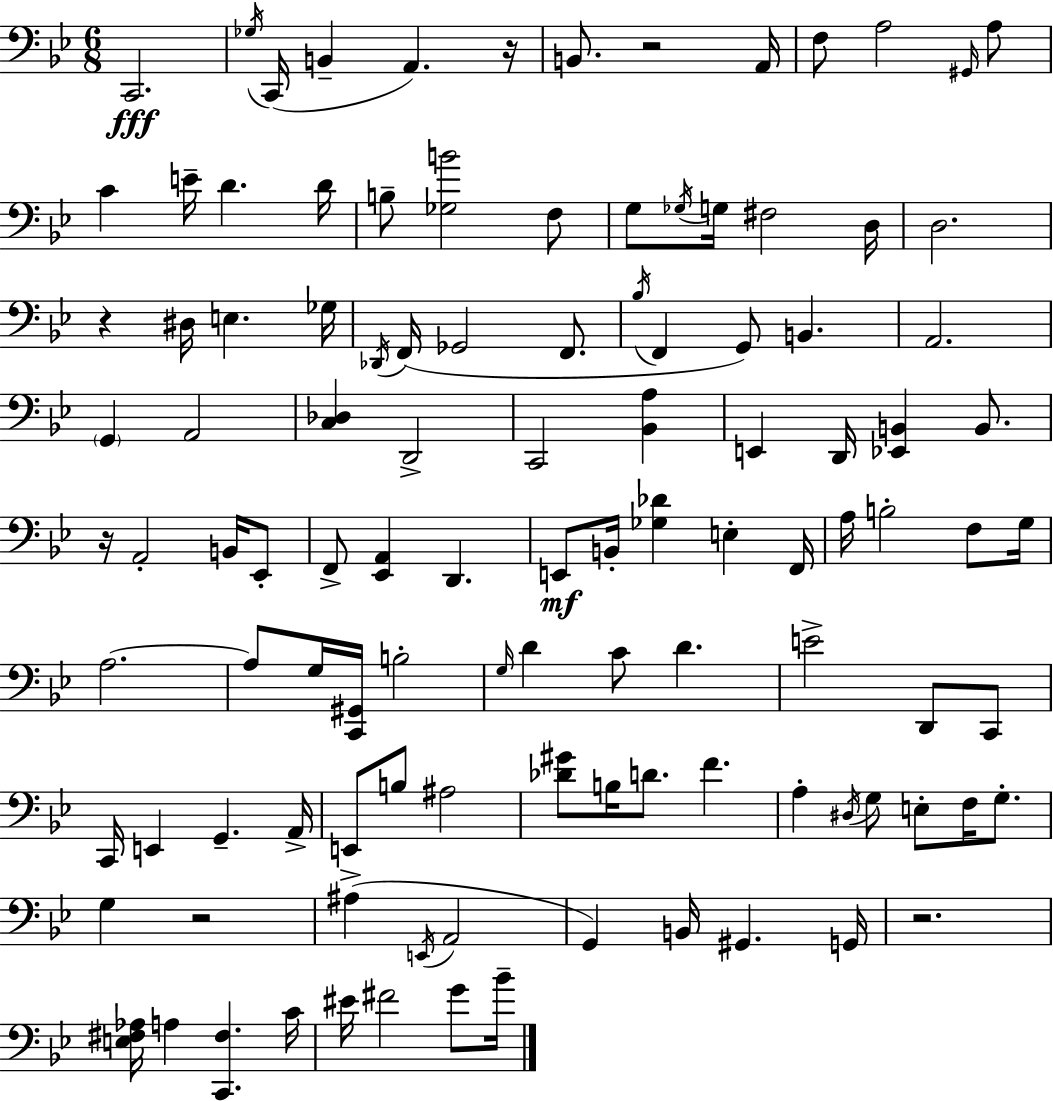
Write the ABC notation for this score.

X:1
T:
M:6/8
L:1/8
K:Gm clef=bass
!fff!C,,6 | {/_G,/2} (C,,/2 !tenuto!=B,,2 A,,3) z/2 | =B,,3/2 z4 A,,/2 | F, A,4 {^G,,/2} A, |
C2 !tenuto!=E/2 D3 D/2 | !tenuto!=B, [_G,=B]4 F, | G, {/_G,/2} =G,/2 ^F,4 D,/2 | D,6 |
z2 ^D,/2 =E,3 _G,/2 | {/_D,,/2} (F,,/2 _G,,4 F,,3/2 | {/B,/2} F,,2 G,,) =B,,3 | A,,6 |
G,,2 A,,4 | [C,_D,]2 !accent!=D,,4 | C,,4 [B,,A,]2 | =E,,2 D,,/2 [_E,,=B,,]2 =B,,3/2 |
z/2 .A,,4 =B,,/2 .E,, | !accent!F,, [E,,A,,]2 D,,3 | !mf!=E,, .=B,,/2 [_G,_D]2 .=E,2 F,,/2 | A,/2 .=B,4 F, G,/2 |
A,6- | A, G,/2 [C,,^G,,]/2 .=B,4 | {G,/2} D2 C D3 | !accent!=E4 D,, C,, |
C,,/2 =E,,2 !tenuto!G,,3 !accent!A,,/2 | !accent!=E,, =B, ^A,4 | [_D^G] =B,/2 =D3/2 F3 | .A,2 {/^D,/2} G, .=E, F,/2 .G,3/2 |
G,2 z4 | (^A,2 {/=E,,/2} =A,,4 | G,,2) =B,,/2 ^G,,3 =G,,/2 | z6 |
[=E,^F,_A,]/2 =A,2 [C,,^F,]3 C/2 | ^E/2 ^F4 G !tenuto!B/2 |]